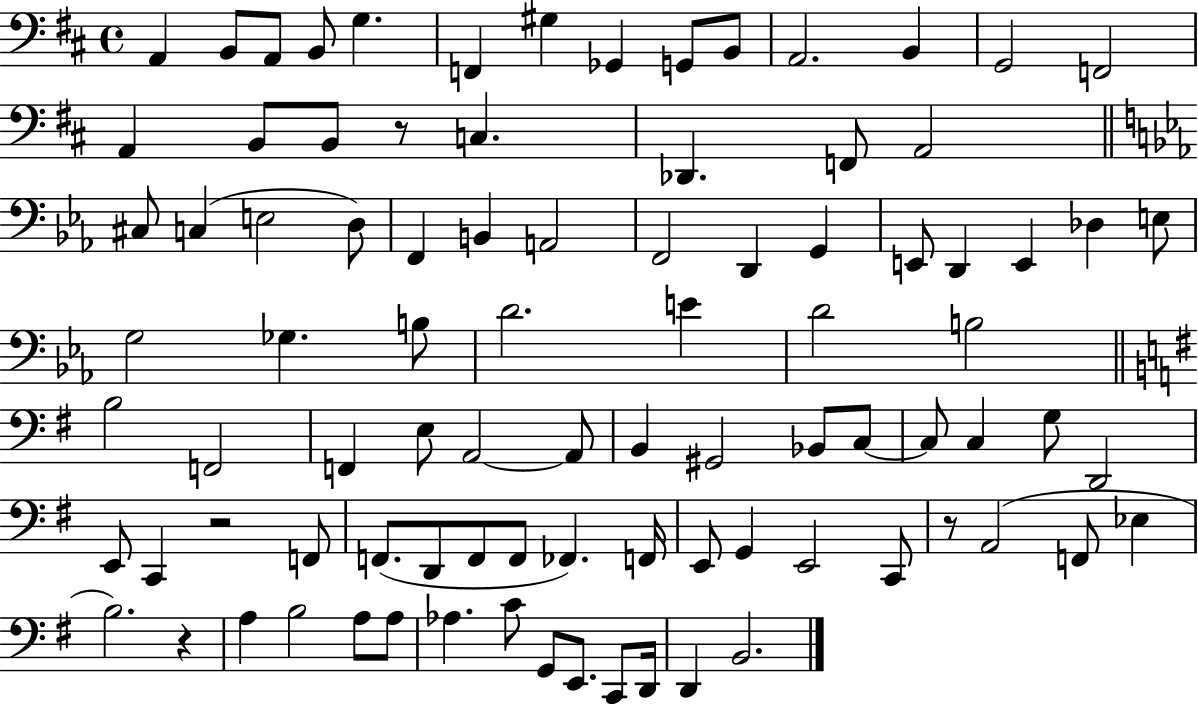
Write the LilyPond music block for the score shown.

{
  \clef bass
  \time 4/4
  \defaultTimeSignature
  \key d \major
  a,4 b,8 a,8 b,8 g4. | f,4 gis4 ges,4 g,8 b,8 | a,2. b,4 | g,2 f,2 | \break a,4 b,8 b,8 r8 c4. | des,4. f,8 a,2 | \bar "||" \break \key ees \major cis8 c4( e2 d8) | f,4 b,4 a,2 | f,2 d,4 g,4 | e,8 d,4 e,4 des4 e8 | \break g2 ges4. b8 | d'2. e'4 | d'2 b2 | \bar "||" \break \key e \minor b2 f,2 | f,4 e8 a,2~ a,8 | b,4 gis,2 bes,8 c8~ | c8 c4 g8 d,2 | \break e,8 c,4 r2 f,8 | f,8.( d,8 f,8 f,8 fes,4.) f,16 | e,8 g,4 e,2 c,8 | r8 a,2( f,8 ees4 | \break b2.) r4 | a4 b2 a8 a8 | aes4. c'8 g,8 e,8. c,8 d,16 | d,4 b,2. | \break \bar "|."
}